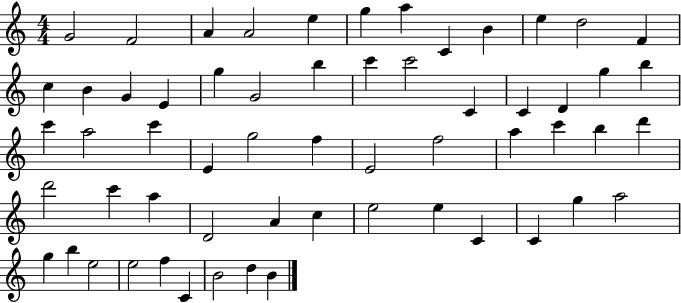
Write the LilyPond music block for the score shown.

{
  \clef treble
  \numericTimeSignature
  \time 4/4
  \key c \major
  g'2 f'2 | a'4 a'2 e''4 | g''4 a''4 c'4 b'4 | e''4 d''2 f'4 | \break c''4 b'4 g'4 e'4 | g''4 g'2 b''4 | c'''4 c'''2 c'4 | c'4 d'4 g''4 b''4 | \break c'''4 a''2 c'''4 | e'4 g''2 f''4 | e'2 f''2 | a''4 c'''4 b''4 d'''4 | \break d'''2 c'''4 a''4 | d'2 a'4 c''4 | e''2 e''4 c'4 | c'4 g''4 a''2 | \break g''4 b''4 e''2 | e''2 f''4 c'4 | b'2 d''4 b'4 | \bar "|."
}